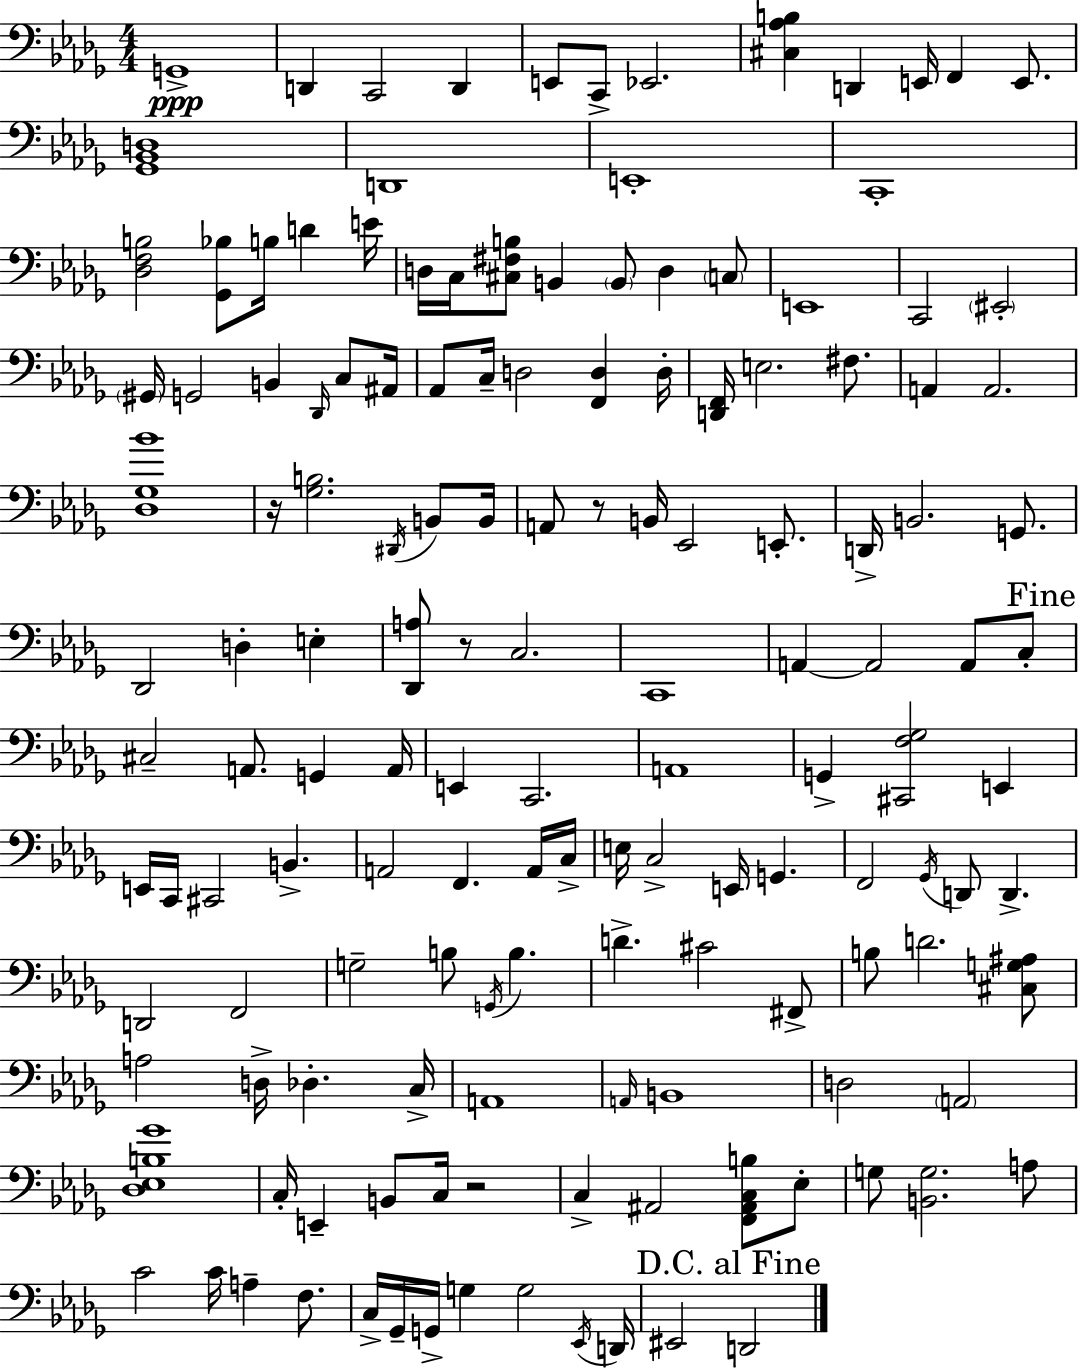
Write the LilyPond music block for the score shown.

{
  \clef bass
  \numericTimeSignature
  \time 4/4
  \key bes \minor
  g,1->\ppp | d,4 c,2 d,4 | e,8 c,8-> ees,2. | <cis aes b>4 d,4 e,16 f,4 e,8. | \break <ges, bes, d>1 | d,1 | e,1-. | c,1-. | \break <des f b>2 <ges, bes>8 b16 d'4 e'16 | d16 c16 <cis fis b>8 b,4 \parenthesize b,8 d4 \parenthesize c8 | e,1 | c,2 \parenthesize eis,2-. | \break \parenthesize gis,16 g,2 b,4 \grace { des,16 } c8 ais,16 | aes,8 c16-- d2 <f, d>4 d16-. | <d, f,>16 e2. fis8. | a,4 a,2. | \break <des ges bes'>1 | r16 <ges b>2. \acciaccatura { dis,16 } b,8 b,16 | a,8 r8 b,16 ees,2 e,8.-. | d,16-> b,2. g,8. | \break des,2 d4-. e4-. | <des, a>8 r8 c2. | c,1 | a,4~ a,2 a,8 c8-. | \break \once \override Score.RehearsalMark.break-visibility = #begin-of-line-invisible \once \override Score.RehearsalMark.self-alignment-X = #RIGHT \mark "Fine" cis2-- a,8. g,4 a,16 | e,4 c,2. | a,1 | g,4-> <cis, f ges>2 e,4 | \break e,16 c,16 cis,2 b,4.-> | a,2 f,4. a,16 c16-> | e16 c2-> e,16 g,4. | f,2 \acciaccatura { ges,16 } d,8 d,4.-> | \break d,2 f,2 | g2-- b8 \acciaccatura { g,16 } b4. | d'4.-> cis'2 fis,8-> | b8 d'2. <cis g ais>8 | \break a2 d16-> des4.-. c16-> | a,1 | \grace { a,16 } b,1 | d2 \parenthesize a,2 | \break <des ees b ges'>1 | c16-. e,4-- b,8 c16 r2 | c4-> ais,2 <f, ais, c b>8 ees8-. | g8 <b, g>2. a8 | \break c'2 c'16 a4-- f8. | c16-> ges,16-- g,16-> g4 g2 \acciaccatura { ees,16 } d,16 | eis,2 d,2 | \once \override Score.RehearsalMark.break-visibility = #begin-of-line-invisible \once \override Score.RehearsalMark.self-alignment-X = #RIGHT \mark "D.C. al Fine" \bar "|."
}